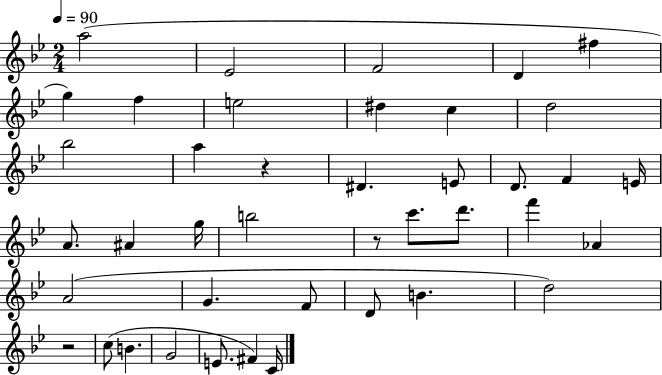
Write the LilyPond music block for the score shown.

{
  \clef treble
  \numericTimeSignature
  \time 2/4
  \key bes \major
  \tempo 4 = 90
  a''2( | ees'2 | f'2 | d'4 fis''4 | \break g''4) f''4 | e''2 | dis''4 c''4 | d''2 | \break bes''2 | a''4 r4 | dis'4. e'8 | d'8. f'4 e'16 | \break a'8. ais'4 g''16 | b''2 | r8 c'''8. d'''8. | f'''4 aes'4 | \break a'2( | g'4. f'8 | d'8 b'4. | d''2) | \break r2 | c''8( b'4. | g'2 | e'8. fis'4) c'16 | \break \bar "|."
}